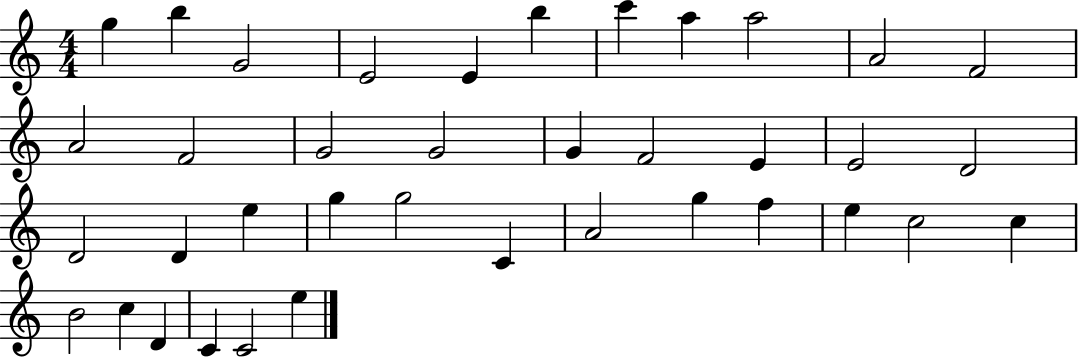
G5/q B5/q G4/h E4/h E4/q B5/q C6/q A5/q A5/h A4/h F4/h A4/h F4/h G4/h G4/h G4/q F4/h E4/q E4/h D4/h D4/h D4/q E5/q G5/q G5/h C4/q A4/h G5/q F5/q E5/q C5/h C5/q B4/h C5/q D4/q C4/q C4/h E5/q